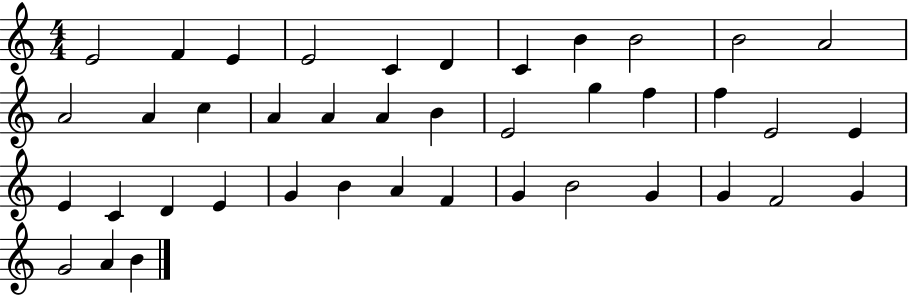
E4/h F4/q E4/q E4/h C4/q D4/q C4/q B4/q B4/h B4/h A4/h A4/h A4/q C5/q A4/q A4/q A4/q B4/q E4/h G5/q F5/q F5/q E4/h E4/q E4/q C4/q D4/q E4/q G4/q B4/q A4/q F4/q G4/q B4/h G4/q G4/q F4/h G4/q G4/h A4/q B4/q